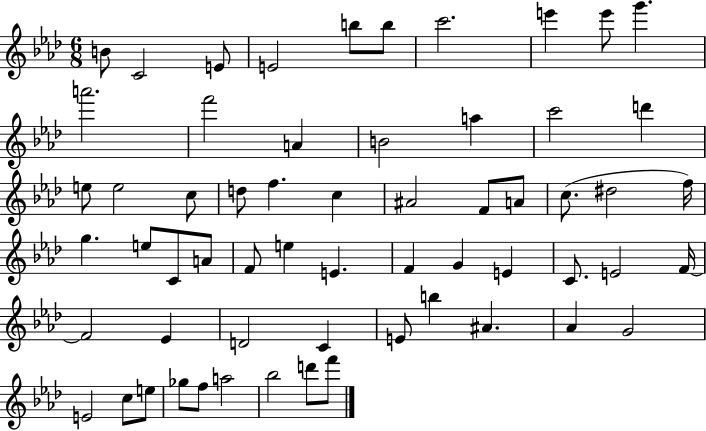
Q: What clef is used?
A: treble